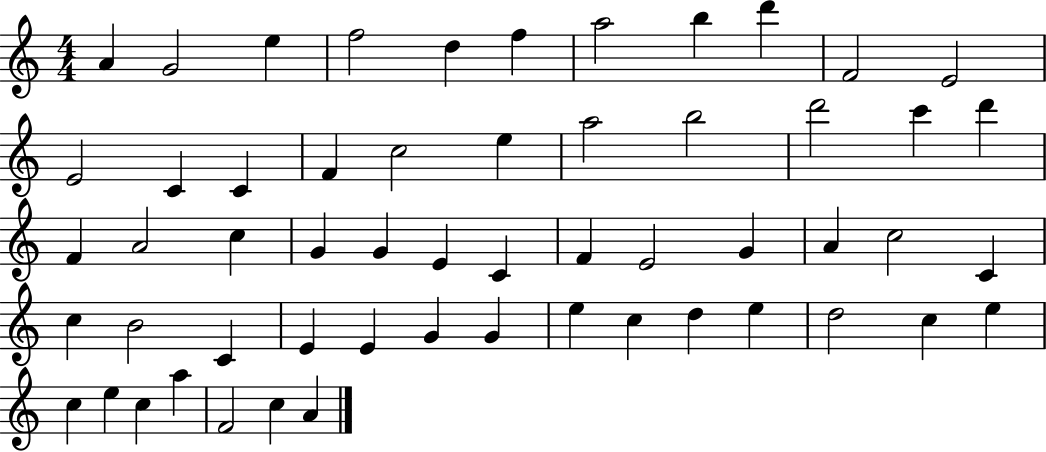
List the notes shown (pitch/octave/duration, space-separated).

A4/q G4/h E5/q F5/h D5/q F5/q A5/h B5/q D6/q F4/h E4/h E4/h C4/q C4/q F4/q C5/h E5/q A5/h B5/h D6/h C6/q D6/q F4/q A4/h C5/q G4/q G4/q E4/q C4/q F4/q E4/h G4/q A4/q C5/h C4/q C5/q B4/h C4/q E4/q E4/q G4/q G4/q E5/q C5/q D5/q E5/q D5/h C5/q E5/q C5/q E5/q C5/q A5/q F4/h C5/q A4/q